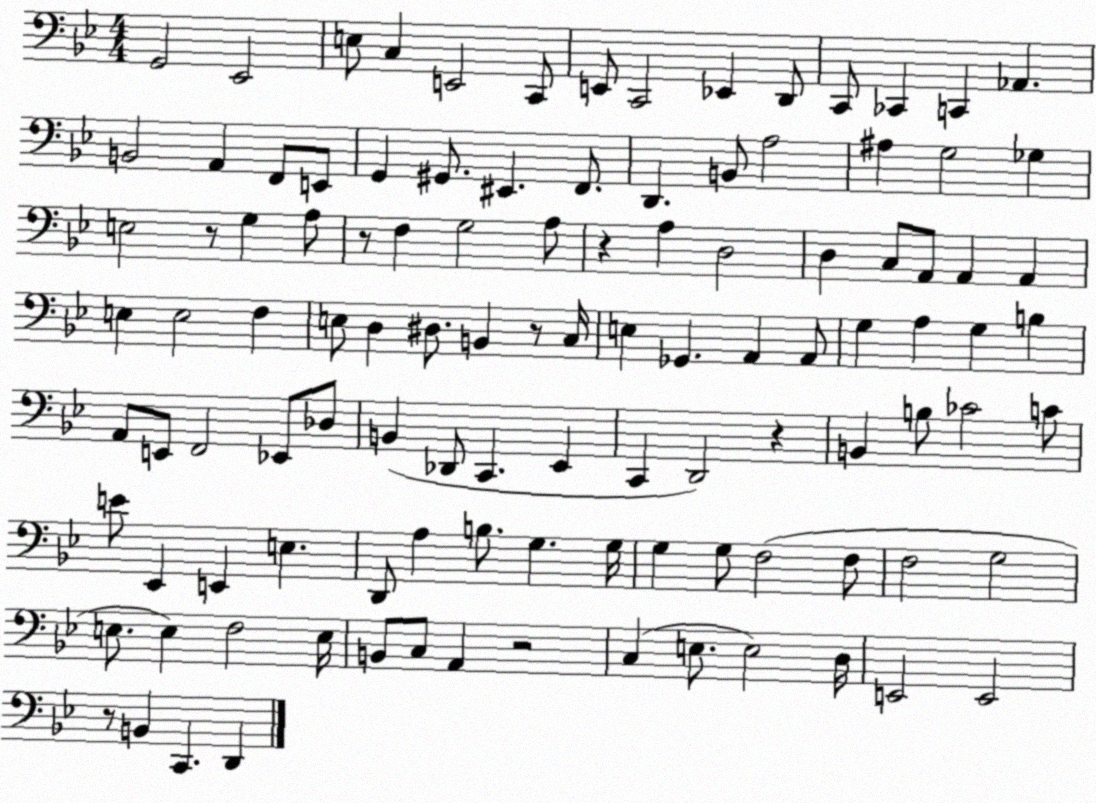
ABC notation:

X:1
T:
M:4/4
L:1/8
K:Bb clef=bass
G,,4 E,,4 | =E, C,2 =E,,4 C,, | =E,, C,,4 _E,,2 D,, | C,, _C,,2 =C,,2 _A,,3 |
=B,,4 A,,2 F,, =E,, | G,,2 ^G,,3/2 ^E,,3 F,,3/2 | D,,3 =B,, A,4 | ^A,2 G,4 _G,2 |
=E,4 z G,2 A, | z F,2 G,4 A, | z2 A,2 D,4 | D,2 C, A,, A,,2 A,,2 |
=E,2 =E,4 F,2 | =E, D,2 ^D,3/2 =B,,2 z C,/2 | =E,2 _G,,3 A,,2 A,, | G,2 A,2 G,2 =B,2 |
A,, =E,, F,,4 _E,, _D, | (=B,,2 _D,, C,,3 E,,2 | C,,2 D,,4) z2 | =B,,2 =B, _C4 =C |
=E _E,,2 =E,,2 =E,3 | D,, A,2 =B,3/2 G,3 G,/2 | G,2 G, (F,4 F, | F,4 G,4 |
=E,3/2 =E,2) F,4 =E,/2 | =B,, C, A,,2 z4 | (C,2 =E,3/2 =E,4) D,/2 | =E,,4 =E,,4 |
z =B,,2 C,,3 D,,2 |]